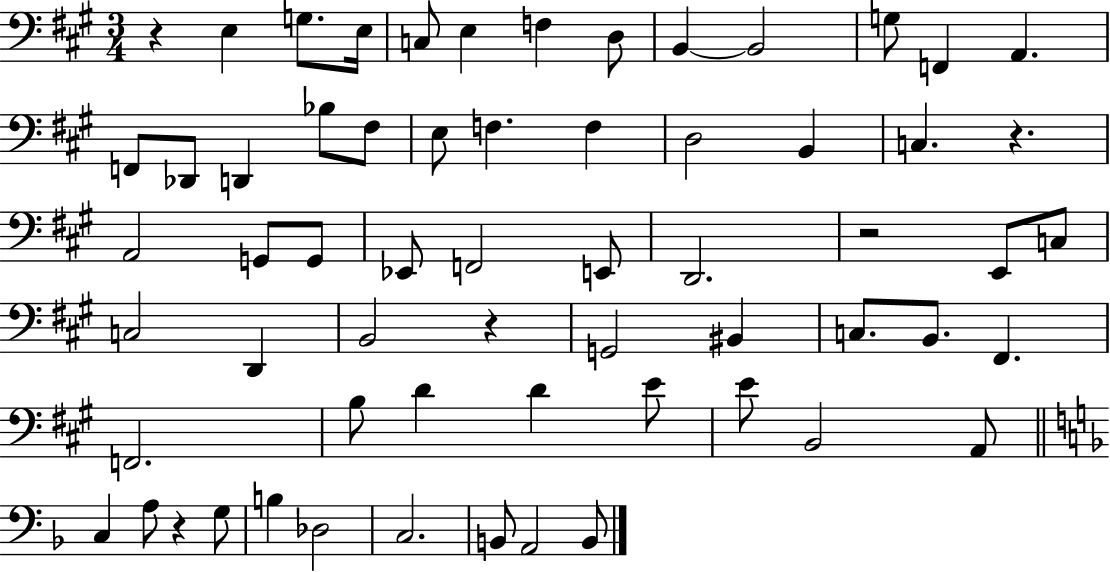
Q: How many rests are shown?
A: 5